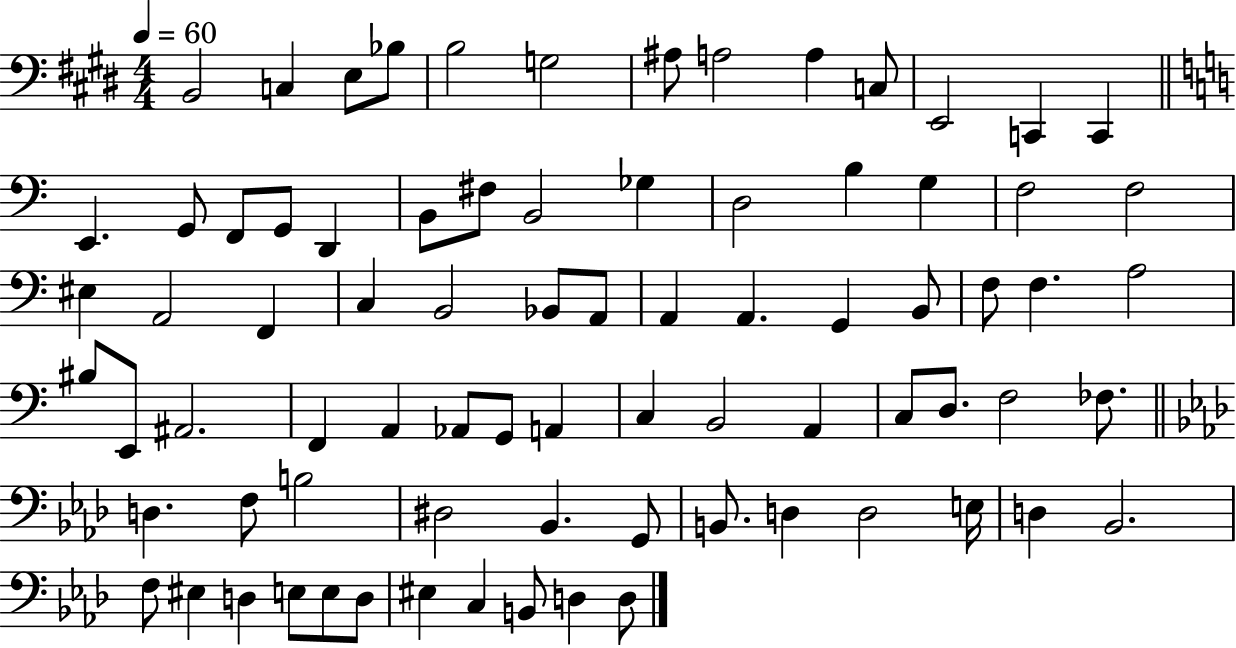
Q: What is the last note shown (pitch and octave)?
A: D3